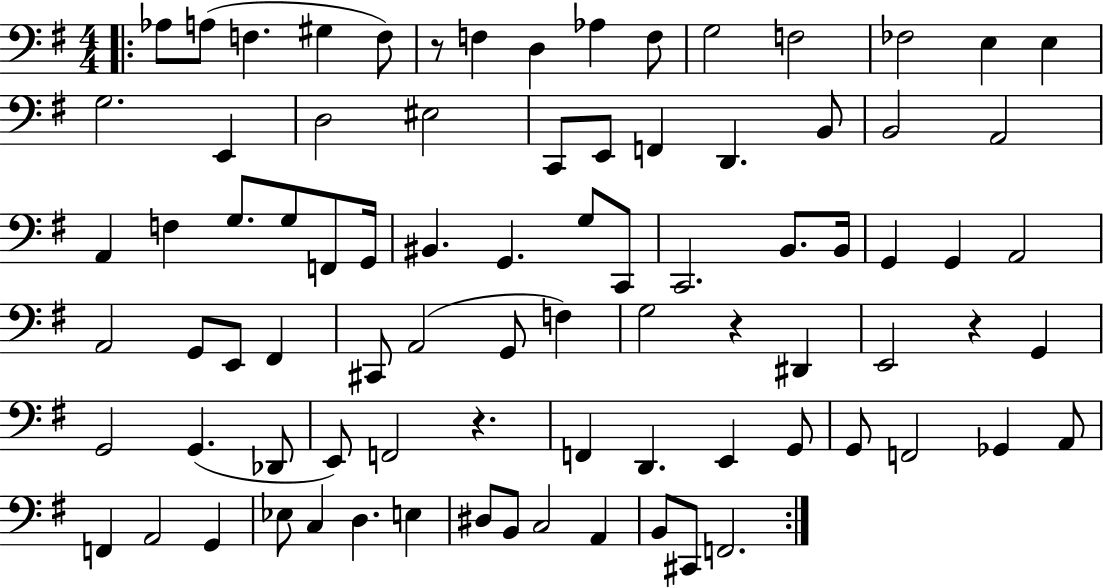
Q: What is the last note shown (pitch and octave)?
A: F2